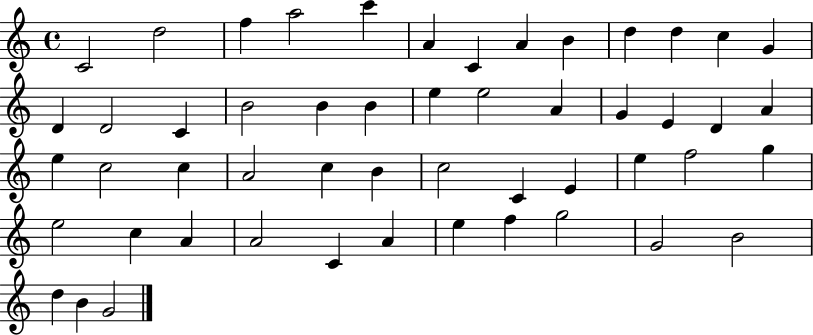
{
  \clef treble
  \time 4/4
  \defaultTimeSignature
  \key c \major
  c'2 d''2 | f''4 a''2 c'''4 | a'4 c'4 a'4 b'4 | d''4 d''4 c''4 g'4 | \break d'4 d'2 c'4 | b'2 b'4 b'4 | e''4 e''2 a'4 | g'4 e'4 d'4 a'4 | \break e''4 c''2 c''4 | a'2 c''4 b'4 | c''2 c'4 e'4 | e''4 f''2 g''4 | \break e''2 c''4 a'4 | a'2 c'4 a'4 | e''4 f''4 g''2 | g'2 b'2 | \break d''4 b'4 g'2 | \bar "|."
}